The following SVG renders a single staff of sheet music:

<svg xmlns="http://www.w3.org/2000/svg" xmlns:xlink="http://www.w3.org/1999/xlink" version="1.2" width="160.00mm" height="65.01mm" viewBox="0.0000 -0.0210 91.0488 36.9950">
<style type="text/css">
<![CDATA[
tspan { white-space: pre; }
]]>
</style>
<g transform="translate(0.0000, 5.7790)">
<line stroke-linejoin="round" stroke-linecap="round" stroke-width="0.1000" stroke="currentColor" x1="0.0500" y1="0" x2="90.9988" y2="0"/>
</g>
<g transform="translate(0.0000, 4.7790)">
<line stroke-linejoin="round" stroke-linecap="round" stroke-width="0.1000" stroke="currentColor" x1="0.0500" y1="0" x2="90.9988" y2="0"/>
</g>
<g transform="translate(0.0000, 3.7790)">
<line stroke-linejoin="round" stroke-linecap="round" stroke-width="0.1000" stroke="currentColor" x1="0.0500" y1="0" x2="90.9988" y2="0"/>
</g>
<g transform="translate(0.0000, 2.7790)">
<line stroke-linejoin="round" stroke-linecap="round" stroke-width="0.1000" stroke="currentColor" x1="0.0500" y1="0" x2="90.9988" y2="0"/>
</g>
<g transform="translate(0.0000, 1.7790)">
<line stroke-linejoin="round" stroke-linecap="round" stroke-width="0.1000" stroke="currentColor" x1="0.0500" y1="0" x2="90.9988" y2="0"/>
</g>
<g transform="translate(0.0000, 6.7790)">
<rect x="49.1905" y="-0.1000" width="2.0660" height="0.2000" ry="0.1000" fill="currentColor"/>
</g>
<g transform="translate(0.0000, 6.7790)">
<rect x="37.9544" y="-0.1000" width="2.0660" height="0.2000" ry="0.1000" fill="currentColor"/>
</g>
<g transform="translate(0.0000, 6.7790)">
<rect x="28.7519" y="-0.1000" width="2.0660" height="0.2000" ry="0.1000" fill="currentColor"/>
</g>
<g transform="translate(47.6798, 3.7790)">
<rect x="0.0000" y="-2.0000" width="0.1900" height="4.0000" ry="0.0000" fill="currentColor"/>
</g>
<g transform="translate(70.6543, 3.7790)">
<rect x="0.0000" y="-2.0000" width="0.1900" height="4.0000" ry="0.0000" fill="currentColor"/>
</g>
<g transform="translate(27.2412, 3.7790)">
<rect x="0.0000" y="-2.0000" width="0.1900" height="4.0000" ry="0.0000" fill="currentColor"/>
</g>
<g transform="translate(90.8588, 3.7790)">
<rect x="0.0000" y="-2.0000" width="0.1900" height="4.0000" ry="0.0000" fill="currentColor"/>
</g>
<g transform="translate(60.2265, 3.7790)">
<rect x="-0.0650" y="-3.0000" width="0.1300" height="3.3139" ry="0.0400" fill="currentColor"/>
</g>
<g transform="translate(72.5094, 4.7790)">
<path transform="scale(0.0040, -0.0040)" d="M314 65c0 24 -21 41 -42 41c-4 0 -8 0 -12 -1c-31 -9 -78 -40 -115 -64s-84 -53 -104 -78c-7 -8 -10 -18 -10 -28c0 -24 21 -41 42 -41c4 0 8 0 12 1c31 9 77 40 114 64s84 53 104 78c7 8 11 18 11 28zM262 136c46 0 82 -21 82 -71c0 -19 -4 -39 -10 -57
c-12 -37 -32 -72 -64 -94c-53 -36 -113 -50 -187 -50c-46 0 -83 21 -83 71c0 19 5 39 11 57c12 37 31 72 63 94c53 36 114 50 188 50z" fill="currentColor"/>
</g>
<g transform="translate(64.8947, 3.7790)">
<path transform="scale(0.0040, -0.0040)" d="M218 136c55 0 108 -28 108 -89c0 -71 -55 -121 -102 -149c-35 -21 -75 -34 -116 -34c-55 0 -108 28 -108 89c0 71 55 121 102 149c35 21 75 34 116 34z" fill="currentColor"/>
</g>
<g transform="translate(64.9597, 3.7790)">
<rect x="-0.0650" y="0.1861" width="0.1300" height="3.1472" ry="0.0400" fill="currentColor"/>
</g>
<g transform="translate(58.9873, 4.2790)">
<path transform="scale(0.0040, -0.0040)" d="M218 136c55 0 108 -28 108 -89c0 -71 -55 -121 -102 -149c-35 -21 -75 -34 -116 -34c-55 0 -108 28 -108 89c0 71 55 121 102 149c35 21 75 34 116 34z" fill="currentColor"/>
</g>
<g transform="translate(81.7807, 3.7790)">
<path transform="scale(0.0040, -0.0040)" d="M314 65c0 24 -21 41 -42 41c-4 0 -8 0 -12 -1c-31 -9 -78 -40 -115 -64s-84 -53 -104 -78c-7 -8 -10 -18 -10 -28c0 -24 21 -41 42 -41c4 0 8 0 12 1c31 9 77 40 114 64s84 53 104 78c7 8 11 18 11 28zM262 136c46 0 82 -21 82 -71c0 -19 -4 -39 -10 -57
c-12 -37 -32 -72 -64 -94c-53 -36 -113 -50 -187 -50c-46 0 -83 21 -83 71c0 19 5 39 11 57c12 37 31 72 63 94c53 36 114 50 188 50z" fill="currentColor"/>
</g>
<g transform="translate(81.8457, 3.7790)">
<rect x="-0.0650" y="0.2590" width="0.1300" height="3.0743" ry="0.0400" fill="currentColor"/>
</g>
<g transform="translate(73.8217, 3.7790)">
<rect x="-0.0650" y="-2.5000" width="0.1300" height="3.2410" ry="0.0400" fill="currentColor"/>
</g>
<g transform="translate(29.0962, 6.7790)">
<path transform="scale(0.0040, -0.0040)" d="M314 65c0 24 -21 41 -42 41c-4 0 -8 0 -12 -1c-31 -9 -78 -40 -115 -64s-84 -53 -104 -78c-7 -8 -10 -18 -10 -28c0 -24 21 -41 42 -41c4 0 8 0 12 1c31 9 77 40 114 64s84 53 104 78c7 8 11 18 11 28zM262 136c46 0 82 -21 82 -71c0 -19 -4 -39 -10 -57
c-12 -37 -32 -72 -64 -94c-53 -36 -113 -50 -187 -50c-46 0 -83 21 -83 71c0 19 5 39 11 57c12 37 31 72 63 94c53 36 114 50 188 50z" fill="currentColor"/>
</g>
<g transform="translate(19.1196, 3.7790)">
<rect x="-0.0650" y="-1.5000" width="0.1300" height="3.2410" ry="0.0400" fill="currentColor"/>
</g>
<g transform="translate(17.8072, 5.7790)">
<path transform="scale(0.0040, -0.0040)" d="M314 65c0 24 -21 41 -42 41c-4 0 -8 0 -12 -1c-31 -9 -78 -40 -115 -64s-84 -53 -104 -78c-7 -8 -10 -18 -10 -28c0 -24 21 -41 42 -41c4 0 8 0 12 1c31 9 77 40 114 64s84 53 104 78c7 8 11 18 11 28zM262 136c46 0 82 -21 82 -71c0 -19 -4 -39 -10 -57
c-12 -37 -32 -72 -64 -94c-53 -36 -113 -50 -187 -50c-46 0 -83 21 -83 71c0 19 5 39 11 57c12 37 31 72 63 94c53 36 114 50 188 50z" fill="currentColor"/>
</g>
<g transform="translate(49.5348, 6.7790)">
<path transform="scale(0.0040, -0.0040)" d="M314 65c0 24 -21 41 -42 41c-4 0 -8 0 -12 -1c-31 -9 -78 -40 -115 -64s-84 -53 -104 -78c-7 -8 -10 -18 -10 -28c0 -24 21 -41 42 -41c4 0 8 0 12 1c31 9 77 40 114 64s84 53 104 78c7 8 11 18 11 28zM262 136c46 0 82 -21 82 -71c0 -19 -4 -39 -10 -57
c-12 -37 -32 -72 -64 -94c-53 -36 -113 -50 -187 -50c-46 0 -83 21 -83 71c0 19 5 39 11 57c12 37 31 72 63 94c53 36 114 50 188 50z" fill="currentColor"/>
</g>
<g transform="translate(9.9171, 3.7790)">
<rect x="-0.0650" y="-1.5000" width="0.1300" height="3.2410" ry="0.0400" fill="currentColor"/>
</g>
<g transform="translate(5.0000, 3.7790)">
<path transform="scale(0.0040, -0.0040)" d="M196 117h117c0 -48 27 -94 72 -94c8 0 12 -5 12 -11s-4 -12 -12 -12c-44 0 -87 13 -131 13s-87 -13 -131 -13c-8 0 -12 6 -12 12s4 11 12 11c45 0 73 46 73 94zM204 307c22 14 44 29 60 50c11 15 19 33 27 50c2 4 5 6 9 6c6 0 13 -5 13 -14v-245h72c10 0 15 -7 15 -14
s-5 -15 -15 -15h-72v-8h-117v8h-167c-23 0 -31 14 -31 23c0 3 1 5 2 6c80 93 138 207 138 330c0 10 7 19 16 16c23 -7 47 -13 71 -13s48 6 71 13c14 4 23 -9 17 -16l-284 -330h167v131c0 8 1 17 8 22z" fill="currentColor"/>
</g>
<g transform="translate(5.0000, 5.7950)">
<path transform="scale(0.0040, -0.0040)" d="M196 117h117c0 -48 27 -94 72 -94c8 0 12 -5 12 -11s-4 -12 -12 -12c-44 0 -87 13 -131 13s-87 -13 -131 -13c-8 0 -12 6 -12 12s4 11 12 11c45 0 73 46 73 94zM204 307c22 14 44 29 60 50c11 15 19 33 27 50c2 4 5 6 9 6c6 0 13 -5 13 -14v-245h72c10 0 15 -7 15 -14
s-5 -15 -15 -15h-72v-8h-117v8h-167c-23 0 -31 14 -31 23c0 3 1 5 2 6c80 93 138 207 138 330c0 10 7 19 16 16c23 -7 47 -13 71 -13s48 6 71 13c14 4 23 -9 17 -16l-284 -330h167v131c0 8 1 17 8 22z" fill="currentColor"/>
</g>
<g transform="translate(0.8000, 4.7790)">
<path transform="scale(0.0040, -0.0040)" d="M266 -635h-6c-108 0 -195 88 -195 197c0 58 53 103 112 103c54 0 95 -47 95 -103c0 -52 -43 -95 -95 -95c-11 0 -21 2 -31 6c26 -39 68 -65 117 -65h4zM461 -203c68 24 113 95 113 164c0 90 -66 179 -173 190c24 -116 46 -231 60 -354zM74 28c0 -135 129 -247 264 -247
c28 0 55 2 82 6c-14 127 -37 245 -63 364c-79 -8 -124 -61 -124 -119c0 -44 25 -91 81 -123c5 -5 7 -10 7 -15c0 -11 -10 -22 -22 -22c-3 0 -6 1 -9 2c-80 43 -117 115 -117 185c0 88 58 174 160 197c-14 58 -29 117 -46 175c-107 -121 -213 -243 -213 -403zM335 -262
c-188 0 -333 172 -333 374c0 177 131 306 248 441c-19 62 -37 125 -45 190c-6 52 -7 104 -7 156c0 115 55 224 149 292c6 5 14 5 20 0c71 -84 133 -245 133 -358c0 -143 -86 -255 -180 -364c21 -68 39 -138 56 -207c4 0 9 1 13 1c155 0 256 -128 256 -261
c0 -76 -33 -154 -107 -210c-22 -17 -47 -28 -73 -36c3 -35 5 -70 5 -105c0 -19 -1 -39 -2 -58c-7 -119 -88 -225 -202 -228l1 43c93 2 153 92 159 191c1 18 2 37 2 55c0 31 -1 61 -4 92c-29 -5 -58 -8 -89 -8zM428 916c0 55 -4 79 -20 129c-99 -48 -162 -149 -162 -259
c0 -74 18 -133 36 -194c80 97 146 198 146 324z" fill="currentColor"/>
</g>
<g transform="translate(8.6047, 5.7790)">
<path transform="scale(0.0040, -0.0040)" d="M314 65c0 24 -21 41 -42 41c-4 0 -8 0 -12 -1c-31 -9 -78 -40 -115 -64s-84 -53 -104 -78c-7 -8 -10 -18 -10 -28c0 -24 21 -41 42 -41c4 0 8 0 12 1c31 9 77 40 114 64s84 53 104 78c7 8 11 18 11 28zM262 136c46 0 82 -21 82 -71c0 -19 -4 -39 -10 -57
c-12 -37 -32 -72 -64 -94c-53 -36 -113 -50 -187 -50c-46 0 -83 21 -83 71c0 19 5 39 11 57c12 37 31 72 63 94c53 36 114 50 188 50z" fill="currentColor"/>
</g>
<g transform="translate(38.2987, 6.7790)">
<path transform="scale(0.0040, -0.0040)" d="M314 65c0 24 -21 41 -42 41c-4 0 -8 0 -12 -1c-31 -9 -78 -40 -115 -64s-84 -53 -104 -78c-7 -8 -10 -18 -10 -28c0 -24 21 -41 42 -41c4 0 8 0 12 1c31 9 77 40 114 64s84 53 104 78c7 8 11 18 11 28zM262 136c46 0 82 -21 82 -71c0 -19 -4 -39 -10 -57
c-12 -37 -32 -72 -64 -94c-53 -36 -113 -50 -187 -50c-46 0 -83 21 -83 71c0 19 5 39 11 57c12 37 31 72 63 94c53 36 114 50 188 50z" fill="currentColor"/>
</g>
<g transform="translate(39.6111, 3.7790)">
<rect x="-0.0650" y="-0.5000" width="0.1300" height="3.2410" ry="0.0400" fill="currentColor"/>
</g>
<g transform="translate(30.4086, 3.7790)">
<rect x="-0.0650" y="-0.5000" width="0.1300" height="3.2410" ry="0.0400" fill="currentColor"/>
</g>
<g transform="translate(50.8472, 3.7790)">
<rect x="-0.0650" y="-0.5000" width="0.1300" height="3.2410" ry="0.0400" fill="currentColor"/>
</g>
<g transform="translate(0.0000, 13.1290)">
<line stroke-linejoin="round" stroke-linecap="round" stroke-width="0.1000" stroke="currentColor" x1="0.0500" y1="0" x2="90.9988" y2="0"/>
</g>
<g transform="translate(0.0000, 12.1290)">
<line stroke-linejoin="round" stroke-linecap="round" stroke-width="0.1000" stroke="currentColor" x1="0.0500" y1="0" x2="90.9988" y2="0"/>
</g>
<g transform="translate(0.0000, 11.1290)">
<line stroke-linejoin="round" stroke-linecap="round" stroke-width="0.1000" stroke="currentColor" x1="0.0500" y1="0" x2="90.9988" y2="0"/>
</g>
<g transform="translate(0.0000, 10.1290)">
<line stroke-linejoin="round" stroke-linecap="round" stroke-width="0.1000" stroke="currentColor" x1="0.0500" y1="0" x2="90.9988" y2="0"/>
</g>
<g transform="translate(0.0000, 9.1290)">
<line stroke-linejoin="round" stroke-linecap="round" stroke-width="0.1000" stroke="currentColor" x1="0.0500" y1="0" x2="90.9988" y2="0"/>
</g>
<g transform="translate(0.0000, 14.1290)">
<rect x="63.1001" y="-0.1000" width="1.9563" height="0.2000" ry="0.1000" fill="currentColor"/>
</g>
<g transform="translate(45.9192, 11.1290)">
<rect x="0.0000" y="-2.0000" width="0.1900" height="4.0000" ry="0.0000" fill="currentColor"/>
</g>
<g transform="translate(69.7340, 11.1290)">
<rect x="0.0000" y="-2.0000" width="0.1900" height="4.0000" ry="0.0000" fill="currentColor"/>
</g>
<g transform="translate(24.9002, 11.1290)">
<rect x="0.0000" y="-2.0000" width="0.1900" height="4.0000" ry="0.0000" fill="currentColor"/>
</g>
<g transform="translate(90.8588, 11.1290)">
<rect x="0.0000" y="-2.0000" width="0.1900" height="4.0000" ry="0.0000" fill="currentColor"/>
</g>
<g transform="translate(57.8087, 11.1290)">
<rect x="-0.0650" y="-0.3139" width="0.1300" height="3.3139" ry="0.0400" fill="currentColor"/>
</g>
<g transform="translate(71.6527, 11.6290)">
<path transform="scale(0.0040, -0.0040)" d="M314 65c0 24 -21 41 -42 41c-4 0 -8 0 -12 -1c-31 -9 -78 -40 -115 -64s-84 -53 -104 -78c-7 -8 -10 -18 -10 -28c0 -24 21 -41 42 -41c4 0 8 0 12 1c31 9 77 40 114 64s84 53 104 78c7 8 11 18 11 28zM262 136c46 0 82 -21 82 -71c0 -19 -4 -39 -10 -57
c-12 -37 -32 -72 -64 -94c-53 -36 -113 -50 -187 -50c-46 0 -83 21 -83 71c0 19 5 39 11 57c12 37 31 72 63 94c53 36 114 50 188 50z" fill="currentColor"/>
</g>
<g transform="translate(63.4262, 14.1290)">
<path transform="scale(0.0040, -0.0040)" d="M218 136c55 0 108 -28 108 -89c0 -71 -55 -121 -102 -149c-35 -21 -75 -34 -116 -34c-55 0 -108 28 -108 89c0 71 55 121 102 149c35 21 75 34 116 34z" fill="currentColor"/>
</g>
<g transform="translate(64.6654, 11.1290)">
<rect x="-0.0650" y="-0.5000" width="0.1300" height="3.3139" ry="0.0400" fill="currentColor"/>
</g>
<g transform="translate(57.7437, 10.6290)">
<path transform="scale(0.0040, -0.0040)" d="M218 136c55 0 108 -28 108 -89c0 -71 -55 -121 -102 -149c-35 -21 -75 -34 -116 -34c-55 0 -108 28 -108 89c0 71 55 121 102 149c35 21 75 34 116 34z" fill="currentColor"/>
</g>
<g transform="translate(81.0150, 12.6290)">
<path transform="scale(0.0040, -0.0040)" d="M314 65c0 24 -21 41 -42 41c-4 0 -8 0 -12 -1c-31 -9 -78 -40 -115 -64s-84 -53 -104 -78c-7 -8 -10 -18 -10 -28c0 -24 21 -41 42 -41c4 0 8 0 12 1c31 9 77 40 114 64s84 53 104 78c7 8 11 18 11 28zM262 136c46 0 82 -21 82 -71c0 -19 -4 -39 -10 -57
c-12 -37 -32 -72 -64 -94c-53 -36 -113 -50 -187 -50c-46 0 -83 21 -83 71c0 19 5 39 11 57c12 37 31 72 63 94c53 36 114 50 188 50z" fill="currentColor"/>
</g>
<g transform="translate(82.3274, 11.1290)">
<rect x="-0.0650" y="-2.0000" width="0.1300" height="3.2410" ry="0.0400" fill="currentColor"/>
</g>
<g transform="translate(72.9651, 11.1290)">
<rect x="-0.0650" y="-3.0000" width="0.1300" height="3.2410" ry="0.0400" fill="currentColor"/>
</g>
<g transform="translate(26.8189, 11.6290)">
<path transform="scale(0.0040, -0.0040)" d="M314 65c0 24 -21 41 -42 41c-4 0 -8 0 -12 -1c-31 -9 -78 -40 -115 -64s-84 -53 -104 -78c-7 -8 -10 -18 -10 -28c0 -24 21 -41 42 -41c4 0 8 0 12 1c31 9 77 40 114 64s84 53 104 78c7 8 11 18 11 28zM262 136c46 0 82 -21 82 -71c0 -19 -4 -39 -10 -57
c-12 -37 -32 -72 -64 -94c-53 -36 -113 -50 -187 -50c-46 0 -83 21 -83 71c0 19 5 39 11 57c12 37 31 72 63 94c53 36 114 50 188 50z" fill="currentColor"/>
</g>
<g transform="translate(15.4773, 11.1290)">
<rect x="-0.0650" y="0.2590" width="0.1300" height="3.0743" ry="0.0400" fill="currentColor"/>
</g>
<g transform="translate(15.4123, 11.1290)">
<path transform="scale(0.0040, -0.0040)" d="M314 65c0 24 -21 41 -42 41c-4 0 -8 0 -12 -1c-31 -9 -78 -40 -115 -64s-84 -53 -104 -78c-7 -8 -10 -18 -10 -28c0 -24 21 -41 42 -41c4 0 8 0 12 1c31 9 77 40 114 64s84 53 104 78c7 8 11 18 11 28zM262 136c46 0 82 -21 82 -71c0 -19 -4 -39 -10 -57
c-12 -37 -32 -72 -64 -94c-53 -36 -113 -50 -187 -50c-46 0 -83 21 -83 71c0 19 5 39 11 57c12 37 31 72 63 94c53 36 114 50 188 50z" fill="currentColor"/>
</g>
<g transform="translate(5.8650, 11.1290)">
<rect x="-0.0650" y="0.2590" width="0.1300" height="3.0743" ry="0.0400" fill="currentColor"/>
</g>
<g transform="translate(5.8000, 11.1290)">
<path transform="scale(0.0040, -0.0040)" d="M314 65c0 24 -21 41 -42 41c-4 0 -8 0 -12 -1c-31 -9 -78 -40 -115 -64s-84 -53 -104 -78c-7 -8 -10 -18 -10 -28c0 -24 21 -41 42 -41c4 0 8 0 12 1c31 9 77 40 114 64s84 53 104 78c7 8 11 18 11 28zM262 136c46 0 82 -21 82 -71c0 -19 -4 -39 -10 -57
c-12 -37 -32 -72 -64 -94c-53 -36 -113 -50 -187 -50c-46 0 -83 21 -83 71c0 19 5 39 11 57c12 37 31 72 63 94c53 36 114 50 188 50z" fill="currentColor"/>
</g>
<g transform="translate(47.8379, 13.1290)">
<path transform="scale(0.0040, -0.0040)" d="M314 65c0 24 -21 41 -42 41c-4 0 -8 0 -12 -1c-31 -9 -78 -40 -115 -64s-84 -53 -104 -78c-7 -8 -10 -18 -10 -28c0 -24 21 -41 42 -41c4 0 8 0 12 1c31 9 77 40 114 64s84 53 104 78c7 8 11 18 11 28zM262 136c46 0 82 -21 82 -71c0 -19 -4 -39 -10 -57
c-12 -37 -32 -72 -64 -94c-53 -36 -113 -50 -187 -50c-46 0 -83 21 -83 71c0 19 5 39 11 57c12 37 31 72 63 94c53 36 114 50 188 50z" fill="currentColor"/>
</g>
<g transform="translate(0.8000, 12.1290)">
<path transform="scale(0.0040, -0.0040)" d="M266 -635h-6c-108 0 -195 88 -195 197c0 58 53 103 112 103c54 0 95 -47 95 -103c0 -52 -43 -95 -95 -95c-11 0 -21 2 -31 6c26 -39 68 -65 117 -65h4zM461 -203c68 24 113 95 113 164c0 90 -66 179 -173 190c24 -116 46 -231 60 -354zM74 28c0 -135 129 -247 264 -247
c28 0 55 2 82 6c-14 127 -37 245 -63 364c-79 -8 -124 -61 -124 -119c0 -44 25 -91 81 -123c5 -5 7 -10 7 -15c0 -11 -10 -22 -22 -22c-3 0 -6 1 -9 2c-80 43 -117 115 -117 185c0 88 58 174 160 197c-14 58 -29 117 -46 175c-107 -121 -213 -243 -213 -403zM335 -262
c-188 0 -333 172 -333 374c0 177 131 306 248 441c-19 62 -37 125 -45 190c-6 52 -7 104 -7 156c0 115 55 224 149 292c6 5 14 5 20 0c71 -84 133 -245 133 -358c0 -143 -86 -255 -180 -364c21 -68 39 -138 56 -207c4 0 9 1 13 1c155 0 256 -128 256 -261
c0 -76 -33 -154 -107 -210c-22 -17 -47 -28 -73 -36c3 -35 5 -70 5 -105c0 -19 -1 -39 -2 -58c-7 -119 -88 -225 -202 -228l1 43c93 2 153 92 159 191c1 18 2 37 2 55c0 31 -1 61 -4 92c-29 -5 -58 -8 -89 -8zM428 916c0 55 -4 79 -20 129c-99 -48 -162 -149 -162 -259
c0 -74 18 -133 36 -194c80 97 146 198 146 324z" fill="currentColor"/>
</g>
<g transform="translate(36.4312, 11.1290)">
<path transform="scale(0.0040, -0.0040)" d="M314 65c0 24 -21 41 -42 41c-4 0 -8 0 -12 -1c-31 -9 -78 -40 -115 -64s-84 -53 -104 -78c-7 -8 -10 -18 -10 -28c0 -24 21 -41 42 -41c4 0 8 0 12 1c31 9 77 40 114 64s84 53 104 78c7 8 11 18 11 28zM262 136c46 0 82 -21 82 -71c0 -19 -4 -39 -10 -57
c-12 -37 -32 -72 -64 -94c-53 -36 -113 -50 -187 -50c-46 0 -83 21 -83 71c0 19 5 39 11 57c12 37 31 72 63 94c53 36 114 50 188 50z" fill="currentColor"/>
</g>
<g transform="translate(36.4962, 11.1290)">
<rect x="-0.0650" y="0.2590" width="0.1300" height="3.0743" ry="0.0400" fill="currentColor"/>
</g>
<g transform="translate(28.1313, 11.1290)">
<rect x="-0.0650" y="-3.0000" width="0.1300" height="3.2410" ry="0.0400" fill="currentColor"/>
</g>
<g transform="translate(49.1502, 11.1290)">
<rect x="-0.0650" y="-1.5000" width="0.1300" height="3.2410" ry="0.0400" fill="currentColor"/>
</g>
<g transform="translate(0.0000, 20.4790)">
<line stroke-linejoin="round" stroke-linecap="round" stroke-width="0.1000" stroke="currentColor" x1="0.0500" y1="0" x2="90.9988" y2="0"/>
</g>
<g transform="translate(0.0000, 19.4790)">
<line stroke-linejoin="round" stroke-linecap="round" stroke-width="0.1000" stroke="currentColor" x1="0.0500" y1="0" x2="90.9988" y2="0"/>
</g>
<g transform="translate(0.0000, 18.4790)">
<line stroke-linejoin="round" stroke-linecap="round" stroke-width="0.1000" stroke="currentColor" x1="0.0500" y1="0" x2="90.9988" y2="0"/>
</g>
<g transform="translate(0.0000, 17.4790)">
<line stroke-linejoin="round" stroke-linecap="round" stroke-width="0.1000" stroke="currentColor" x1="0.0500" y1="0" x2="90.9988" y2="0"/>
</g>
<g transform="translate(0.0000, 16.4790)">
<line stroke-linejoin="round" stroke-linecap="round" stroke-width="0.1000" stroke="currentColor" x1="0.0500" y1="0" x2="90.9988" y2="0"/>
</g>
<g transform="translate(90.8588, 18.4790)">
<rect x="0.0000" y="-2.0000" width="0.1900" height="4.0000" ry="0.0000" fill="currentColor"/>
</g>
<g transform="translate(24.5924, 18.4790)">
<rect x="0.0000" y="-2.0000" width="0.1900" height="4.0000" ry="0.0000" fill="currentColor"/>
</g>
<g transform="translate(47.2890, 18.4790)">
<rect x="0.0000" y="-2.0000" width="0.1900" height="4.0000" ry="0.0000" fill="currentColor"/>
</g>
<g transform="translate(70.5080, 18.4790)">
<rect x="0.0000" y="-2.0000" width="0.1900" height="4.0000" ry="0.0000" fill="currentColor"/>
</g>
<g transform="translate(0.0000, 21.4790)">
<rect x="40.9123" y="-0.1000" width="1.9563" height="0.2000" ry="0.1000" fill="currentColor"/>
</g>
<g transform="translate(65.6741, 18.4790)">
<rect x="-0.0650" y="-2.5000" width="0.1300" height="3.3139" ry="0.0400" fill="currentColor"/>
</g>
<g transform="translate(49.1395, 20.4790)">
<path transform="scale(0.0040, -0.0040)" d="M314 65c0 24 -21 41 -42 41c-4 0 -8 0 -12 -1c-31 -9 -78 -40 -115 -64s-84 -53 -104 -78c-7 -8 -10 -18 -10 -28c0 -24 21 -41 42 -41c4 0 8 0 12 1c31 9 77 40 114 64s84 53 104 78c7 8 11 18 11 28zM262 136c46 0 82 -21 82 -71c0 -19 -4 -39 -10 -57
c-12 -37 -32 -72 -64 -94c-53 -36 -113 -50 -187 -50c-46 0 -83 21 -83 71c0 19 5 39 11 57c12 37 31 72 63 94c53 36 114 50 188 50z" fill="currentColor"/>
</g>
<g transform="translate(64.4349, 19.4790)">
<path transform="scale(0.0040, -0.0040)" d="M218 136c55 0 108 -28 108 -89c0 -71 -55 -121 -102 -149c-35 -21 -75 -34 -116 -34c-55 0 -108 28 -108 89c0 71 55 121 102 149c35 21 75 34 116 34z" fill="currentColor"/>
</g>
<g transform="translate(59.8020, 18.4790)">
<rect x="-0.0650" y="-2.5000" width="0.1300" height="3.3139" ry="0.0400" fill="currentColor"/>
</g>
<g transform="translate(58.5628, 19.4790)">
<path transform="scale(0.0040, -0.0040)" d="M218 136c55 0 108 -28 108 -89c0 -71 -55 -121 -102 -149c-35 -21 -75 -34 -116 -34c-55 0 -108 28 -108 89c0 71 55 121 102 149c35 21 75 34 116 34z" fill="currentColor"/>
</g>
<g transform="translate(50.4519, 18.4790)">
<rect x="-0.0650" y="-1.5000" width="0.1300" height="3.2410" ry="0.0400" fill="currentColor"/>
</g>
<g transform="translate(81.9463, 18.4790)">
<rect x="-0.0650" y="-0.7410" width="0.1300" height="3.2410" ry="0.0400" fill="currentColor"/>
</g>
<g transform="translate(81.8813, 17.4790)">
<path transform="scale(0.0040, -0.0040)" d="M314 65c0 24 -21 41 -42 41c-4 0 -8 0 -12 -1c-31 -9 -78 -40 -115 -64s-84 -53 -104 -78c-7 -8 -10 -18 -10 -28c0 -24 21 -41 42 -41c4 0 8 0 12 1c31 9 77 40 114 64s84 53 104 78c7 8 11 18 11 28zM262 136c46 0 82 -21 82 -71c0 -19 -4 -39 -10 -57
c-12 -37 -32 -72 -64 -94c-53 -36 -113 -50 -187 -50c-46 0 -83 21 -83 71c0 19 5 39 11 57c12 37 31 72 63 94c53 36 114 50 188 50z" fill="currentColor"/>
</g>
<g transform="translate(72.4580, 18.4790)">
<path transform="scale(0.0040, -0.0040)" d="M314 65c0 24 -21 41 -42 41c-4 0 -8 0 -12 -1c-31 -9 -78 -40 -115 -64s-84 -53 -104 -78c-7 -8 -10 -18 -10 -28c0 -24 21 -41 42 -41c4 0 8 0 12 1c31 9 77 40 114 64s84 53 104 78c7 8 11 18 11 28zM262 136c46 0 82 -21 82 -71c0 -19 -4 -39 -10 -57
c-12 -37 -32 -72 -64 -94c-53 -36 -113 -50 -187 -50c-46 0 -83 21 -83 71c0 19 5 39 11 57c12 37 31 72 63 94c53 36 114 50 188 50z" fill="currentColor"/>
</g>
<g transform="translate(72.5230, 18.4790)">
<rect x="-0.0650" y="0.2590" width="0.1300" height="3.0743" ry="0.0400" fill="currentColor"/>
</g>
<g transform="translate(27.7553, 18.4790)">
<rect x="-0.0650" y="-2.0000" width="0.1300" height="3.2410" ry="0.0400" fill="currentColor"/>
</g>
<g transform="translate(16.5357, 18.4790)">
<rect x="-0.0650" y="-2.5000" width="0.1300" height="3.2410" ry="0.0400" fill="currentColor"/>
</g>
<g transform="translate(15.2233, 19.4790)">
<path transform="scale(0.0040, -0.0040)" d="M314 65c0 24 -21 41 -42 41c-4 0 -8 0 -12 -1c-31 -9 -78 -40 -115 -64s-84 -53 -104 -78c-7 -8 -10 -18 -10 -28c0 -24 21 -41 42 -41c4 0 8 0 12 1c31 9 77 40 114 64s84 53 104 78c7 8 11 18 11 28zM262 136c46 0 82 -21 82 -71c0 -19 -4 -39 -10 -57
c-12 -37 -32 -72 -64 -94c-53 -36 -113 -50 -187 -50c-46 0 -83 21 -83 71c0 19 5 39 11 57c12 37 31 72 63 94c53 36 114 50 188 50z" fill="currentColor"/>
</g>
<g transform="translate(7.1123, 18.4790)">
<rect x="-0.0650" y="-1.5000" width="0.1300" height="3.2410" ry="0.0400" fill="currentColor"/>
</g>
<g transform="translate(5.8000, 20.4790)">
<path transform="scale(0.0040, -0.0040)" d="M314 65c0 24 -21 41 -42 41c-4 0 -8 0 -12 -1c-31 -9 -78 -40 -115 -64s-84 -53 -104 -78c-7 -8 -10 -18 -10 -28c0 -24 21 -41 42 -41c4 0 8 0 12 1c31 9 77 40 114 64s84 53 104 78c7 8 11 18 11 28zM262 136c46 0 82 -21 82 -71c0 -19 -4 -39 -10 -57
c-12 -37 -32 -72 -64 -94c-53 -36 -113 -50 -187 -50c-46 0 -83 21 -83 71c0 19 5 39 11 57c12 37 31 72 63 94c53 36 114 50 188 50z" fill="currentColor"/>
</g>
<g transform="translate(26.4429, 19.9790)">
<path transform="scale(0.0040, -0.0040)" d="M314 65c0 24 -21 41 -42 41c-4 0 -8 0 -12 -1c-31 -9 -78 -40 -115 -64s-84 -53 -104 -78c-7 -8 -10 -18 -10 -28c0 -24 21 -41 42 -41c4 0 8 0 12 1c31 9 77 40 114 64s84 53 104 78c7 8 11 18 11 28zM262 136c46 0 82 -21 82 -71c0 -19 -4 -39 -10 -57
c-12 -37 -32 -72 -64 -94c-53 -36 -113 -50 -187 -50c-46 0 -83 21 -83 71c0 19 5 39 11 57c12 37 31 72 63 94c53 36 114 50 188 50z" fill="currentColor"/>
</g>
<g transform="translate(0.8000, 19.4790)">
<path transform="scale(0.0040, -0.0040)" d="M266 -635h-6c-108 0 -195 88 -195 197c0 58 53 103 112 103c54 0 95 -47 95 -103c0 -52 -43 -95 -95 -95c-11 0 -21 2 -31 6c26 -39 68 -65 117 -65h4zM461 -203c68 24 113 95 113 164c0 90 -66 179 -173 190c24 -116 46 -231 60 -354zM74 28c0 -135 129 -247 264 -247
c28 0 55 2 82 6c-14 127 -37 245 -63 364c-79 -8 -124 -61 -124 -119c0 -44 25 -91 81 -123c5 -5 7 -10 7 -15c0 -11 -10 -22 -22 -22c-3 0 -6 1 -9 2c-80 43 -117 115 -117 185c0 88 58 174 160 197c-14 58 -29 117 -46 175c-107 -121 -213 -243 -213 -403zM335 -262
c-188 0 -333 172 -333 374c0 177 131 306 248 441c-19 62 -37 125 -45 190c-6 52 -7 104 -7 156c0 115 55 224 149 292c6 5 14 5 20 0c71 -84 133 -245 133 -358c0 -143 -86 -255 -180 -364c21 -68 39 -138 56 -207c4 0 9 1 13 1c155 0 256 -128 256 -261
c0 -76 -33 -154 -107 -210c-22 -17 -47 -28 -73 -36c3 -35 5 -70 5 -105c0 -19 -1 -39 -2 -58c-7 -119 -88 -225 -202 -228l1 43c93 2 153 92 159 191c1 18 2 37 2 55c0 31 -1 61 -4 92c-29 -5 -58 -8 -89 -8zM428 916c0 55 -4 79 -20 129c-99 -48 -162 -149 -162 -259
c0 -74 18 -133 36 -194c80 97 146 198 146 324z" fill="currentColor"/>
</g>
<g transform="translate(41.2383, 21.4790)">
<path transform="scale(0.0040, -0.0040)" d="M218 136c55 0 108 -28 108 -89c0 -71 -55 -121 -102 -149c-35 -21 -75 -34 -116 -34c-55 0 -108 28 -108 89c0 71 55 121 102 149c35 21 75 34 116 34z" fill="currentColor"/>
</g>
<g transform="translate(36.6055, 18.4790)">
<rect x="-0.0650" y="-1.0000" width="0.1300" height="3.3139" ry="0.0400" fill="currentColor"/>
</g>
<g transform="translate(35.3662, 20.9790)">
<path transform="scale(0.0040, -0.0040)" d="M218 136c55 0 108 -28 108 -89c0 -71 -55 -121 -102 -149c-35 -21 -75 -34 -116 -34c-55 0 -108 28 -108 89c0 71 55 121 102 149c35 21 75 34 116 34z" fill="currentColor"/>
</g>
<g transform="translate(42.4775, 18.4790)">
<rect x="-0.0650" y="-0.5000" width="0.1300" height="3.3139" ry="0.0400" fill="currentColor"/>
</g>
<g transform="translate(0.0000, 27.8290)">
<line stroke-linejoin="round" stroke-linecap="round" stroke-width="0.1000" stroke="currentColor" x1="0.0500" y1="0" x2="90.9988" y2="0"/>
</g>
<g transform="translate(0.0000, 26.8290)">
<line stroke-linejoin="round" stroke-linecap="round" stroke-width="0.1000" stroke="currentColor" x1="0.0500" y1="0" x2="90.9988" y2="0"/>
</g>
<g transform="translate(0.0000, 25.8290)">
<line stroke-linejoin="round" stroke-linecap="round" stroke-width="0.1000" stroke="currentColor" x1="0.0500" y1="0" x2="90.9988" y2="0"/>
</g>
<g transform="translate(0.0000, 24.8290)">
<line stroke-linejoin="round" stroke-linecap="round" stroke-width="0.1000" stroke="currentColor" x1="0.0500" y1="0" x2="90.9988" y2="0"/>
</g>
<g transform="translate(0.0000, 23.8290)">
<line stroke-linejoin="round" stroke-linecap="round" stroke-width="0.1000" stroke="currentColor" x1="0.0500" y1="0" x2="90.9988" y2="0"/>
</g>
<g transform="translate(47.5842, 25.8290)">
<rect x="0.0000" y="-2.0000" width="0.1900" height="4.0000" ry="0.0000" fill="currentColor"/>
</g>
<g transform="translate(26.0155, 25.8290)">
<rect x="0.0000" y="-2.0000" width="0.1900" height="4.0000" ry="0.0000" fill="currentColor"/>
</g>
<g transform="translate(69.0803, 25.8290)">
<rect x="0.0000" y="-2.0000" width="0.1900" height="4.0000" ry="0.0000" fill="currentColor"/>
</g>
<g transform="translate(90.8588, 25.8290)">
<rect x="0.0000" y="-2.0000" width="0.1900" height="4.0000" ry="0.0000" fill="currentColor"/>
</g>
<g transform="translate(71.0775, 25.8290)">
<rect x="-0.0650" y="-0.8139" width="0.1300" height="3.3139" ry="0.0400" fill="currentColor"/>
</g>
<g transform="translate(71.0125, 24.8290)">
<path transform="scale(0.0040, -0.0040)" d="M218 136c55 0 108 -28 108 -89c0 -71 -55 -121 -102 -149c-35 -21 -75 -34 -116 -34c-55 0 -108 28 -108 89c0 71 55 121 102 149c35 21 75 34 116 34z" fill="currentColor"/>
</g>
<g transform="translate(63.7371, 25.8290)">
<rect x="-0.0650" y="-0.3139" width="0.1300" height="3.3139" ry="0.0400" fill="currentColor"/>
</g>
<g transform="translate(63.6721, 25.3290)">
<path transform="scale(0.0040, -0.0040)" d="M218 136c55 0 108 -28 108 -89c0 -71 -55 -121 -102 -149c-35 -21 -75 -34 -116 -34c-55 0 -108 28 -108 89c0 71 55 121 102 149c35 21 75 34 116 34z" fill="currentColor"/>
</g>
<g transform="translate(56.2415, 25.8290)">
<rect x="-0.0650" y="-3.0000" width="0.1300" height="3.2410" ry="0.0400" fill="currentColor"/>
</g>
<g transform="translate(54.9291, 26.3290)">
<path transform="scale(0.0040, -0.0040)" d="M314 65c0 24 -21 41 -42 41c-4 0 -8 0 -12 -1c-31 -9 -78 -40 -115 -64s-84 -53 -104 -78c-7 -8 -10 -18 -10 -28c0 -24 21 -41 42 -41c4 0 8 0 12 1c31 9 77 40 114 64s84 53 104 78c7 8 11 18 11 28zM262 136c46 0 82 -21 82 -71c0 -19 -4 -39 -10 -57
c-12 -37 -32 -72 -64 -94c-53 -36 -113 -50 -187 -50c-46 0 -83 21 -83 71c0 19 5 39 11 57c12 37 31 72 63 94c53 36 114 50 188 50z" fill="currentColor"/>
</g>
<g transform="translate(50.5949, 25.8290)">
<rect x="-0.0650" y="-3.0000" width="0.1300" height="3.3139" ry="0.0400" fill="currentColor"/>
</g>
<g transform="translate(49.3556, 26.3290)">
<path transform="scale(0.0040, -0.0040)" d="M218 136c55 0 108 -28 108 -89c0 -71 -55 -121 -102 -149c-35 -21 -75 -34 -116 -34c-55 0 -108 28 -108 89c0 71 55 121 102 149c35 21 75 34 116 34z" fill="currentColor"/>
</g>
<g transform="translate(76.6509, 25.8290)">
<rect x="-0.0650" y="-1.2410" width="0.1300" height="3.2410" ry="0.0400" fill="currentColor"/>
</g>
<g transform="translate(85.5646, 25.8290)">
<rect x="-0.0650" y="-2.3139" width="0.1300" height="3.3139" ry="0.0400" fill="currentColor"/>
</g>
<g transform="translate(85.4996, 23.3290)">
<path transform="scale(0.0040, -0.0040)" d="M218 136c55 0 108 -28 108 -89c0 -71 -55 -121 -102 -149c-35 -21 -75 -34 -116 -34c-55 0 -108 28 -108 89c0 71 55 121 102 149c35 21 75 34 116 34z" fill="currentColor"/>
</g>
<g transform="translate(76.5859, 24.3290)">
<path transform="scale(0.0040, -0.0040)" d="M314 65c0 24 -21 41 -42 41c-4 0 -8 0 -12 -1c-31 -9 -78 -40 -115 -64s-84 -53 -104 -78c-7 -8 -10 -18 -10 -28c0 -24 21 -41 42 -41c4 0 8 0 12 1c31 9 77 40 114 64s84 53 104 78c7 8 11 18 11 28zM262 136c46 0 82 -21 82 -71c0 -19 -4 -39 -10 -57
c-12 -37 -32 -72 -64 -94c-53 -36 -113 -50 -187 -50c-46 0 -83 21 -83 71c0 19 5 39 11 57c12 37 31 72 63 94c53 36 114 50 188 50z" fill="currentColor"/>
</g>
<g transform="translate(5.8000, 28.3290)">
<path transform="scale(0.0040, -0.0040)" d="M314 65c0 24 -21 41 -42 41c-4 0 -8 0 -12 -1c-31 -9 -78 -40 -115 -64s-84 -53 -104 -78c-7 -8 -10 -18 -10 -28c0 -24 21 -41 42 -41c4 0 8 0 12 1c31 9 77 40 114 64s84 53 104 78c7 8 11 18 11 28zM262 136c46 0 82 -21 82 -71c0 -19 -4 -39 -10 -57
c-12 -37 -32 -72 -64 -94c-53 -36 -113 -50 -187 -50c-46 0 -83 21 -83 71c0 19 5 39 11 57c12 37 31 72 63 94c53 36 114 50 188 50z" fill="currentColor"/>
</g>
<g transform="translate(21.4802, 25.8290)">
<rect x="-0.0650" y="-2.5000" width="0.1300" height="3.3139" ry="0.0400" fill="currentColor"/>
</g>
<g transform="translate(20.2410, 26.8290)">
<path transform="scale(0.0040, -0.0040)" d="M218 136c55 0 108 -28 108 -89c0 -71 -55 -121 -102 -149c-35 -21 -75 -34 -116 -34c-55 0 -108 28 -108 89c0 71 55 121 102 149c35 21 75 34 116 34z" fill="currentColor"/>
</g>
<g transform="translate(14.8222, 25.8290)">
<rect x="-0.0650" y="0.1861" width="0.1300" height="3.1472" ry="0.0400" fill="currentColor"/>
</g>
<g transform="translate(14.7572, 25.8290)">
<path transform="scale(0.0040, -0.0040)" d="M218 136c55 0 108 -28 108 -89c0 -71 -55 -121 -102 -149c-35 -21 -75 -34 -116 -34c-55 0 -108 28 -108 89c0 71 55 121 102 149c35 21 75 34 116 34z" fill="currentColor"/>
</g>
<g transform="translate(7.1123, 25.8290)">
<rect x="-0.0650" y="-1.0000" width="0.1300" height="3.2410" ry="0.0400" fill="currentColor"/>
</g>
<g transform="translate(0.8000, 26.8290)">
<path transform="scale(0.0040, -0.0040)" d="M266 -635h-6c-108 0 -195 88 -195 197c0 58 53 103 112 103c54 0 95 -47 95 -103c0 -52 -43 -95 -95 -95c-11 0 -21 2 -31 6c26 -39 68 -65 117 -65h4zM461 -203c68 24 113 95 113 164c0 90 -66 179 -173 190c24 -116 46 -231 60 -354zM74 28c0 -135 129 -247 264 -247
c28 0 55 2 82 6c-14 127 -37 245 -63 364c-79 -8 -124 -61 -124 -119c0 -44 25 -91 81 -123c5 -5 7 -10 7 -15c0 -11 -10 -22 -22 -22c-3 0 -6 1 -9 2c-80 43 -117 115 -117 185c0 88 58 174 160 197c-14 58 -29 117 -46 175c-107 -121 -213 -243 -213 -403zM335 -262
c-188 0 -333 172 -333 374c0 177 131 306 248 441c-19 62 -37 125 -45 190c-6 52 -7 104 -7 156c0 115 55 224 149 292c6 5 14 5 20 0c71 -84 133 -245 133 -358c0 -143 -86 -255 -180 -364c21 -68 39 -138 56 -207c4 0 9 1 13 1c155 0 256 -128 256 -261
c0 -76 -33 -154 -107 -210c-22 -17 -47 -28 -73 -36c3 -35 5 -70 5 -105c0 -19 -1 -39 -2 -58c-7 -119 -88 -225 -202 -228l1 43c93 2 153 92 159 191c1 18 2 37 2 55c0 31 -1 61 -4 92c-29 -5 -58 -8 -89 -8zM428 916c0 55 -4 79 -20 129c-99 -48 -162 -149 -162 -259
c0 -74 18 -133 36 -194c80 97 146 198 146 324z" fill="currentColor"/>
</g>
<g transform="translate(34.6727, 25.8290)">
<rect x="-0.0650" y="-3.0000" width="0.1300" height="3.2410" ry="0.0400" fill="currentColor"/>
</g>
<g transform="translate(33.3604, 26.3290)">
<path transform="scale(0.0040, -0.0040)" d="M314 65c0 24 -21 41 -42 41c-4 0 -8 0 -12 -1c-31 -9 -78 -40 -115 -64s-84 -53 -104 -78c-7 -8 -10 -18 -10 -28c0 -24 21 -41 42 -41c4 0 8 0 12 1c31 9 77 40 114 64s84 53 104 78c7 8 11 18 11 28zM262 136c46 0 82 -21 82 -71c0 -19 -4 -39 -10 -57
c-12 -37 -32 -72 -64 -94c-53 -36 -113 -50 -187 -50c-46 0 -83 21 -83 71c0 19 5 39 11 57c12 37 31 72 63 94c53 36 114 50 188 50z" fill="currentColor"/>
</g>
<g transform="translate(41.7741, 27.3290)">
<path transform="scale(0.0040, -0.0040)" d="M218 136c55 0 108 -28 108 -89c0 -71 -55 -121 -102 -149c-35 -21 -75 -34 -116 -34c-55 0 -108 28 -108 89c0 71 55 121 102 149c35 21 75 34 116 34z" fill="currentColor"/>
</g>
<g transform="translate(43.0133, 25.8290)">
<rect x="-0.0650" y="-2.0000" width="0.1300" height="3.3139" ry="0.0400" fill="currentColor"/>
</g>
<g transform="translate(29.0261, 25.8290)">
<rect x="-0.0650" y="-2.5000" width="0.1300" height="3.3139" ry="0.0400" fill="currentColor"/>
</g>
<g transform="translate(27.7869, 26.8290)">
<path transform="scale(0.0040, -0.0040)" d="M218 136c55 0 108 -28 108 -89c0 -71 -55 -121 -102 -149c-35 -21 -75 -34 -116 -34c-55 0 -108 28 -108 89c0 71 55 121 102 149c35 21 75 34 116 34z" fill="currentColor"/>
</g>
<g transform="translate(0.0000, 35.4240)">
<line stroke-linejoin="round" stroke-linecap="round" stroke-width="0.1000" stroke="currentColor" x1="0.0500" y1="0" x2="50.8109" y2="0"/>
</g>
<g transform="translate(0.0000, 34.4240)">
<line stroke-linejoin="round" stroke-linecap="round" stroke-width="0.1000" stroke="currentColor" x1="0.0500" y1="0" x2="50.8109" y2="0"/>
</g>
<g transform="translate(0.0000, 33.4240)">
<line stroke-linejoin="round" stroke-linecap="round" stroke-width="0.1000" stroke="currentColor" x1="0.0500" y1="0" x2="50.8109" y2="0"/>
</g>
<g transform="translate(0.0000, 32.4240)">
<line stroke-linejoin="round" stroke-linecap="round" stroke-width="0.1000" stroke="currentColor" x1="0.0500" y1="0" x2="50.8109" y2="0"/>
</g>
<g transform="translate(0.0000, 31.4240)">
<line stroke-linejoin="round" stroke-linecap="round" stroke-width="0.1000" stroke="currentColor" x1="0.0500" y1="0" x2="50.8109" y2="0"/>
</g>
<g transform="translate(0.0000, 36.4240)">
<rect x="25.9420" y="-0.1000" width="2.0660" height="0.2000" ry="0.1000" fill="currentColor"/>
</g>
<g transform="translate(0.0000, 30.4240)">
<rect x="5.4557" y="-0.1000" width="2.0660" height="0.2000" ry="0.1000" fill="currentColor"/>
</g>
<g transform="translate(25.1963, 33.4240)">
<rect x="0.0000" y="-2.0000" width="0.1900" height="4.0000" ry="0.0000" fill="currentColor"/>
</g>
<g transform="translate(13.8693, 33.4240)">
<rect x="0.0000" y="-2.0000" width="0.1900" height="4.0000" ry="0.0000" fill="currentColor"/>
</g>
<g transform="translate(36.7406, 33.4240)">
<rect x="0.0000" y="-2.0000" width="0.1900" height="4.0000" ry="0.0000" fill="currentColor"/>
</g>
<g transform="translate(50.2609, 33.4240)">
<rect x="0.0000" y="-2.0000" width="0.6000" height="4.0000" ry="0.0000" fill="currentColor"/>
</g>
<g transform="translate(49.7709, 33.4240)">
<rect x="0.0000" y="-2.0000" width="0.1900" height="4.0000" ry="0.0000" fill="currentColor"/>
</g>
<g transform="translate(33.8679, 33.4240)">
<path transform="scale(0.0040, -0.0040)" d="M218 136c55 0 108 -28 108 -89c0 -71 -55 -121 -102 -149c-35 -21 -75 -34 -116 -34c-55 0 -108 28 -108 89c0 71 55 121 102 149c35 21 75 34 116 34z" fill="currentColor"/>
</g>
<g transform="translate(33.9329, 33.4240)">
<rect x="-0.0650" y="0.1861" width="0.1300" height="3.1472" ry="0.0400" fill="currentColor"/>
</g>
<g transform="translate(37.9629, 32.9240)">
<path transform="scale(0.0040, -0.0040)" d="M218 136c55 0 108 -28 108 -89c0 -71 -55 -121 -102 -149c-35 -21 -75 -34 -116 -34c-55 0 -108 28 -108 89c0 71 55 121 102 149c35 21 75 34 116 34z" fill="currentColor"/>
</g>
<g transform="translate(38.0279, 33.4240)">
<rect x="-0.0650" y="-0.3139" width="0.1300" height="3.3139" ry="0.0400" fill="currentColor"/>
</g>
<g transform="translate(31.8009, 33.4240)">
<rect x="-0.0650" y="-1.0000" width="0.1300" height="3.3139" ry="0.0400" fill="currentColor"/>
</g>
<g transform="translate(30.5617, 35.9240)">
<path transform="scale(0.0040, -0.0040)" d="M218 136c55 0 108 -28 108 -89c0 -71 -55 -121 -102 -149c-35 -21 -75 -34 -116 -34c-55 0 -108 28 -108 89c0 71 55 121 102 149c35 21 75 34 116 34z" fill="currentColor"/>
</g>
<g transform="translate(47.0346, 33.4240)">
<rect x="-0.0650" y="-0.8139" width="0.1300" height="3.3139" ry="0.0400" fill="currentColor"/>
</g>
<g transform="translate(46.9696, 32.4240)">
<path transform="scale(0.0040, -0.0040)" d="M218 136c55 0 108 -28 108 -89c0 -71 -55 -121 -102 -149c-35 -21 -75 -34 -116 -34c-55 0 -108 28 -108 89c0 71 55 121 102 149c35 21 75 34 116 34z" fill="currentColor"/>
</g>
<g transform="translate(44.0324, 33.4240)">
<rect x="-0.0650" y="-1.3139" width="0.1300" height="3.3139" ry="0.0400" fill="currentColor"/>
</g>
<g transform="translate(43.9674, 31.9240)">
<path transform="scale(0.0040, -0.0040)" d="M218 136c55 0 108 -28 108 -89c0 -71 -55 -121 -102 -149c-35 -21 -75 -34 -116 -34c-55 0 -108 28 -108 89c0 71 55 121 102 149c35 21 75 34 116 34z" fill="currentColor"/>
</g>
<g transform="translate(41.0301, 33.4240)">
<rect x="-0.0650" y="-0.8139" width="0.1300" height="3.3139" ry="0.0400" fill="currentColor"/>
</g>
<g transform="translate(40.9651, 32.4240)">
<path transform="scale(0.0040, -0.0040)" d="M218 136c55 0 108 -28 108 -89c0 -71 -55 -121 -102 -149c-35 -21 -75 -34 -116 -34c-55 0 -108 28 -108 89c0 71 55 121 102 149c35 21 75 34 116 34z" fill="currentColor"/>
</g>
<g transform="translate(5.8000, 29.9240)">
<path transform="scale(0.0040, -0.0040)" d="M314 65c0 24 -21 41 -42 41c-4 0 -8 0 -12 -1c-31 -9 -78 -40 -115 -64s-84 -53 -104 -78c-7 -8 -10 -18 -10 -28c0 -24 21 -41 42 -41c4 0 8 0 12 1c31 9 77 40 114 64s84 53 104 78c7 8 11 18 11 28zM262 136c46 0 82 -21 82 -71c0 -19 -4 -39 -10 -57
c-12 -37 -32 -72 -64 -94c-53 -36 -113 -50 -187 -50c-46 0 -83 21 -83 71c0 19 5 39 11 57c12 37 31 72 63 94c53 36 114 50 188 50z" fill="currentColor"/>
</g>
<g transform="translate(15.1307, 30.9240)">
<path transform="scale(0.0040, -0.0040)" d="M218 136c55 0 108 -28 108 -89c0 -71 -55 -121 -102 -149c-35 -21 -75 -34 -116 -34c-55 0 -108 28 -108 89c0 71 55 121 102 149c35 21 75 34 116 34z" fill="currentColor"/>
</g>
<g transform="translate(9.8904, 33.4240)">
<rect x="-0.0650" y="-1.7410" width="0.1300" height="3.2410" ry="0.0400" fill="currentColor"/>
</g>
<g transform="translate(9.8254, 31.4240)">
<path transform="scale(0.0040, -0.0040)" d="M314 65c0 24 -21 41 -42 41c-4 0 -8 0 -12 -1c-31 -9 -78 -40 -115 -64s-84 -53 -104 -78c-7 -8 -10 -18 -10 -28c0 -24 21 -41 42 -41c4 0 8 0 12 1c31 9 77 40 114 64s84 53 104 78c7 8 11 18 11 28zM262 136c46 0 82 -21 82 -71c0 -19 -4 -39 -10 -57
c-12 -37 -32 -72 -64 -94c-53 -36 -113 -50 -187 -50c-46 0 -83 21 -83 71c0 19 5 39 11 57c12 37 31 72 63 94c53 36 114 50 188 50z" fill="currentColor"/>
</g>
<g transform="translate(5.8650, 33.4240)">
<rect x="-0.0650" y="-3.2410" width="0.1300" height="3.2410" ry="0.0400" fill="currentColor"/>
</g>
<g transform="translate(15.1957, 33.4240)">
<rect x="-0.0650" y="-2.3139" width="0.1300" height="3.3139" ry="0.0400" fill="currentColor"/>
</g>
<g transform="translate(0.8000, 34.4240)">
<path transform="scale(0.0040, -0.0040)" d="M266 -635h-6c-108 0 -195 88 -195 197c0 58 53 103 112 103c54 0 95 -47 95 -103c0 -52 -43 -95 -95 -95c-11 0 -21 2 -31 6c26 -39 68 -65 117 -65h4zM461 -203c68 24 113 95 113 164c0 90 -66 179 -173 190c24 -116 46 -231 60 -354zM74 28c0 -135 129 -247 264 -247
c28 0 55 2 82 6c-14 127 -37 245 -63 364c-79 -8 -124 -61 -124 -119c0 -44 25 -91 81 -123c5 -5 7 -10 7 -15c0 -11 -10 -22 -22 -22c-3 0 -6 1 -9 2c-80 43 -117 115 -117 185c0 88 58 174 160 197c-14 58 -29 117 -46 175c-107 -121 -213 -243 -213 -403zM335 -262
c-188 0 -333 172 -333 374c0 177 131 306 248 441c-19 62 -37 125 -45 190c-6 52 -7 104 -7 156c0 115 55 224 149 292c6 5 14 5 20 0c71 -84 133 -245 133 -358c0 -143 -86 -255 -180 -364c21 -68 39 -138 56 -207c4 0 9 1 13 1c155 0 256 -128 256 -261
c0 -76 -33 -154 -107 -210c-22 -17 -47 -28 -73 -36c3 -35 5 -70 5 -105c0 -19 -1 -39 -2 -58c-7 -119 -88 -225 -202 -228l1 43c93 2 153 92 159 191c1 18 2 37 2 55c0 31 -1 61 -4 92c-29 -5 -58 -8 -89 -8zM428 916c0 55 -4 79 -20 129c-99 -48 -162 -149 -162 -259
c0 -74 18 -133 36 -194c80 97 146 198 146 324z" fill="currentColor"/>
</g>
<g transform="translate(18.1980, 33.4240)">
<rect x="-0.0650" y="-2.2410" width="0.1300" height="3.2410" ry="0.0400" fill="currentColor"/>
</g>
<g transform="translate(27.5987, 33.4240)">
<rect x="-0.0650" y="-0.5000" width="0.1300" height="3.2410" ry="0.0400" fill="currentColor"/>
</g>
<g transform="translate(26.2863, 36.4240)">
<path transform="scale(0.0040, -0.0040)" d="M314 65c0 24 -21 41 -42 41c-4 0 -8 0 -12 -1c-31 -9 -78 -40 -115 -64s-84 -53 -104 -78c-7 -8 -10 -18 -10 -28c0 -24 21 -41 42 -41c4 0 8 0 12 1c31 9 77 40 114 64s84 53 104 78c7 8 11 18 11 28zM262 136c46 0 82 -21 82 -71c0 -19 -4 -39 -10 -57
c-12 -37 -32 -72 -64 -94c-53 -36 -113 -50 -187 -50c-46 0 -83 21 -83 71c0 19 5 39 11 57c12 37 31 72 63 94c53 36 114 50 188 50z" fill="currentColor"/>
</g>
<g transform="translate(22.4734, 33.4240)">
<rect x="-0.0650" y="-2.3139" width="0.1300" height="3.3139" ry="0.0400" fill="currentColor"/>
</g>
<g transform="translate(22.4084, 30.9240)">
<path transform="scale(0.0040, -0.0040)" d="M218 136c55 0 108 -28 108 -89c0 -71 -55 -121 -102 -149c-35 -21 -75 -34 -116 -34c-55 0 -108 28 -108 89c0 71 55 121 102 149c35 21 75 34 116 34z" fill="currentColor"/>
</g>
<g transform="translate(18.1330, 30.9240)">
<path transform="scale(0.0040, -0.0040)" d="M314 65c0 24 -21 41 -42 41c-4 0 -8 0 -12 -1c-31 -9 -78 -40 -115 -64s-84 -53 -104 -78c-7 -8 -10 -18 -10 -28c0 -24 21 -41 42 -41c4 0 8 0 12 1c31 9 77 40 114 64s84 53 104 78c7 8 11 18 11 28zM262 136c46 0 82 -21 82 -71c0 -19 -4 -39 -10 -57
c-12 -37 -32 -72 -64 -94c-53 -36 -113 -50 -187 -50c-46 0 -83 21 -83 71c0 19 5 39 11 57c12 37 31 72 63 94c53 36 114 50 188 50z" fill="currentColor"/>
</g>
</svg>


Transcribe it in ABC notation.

X:1
T:
M:4/4
L:1/8
K:C
E4 E4 | C4 C4 | C4 A2 B2 | G4 B4 |
B4 B4 | A4 B4 | E4 c2 C2 | A4 F4 |
E4 G4 | F4 D2 C2 | E4 G2 G2 | B4 d4 |
D4 B2 G2 | G2 A4 F2 | A2 A4 c2 | d2 e4 g2 |
b4 f4 | g2 g4 g2 | C4 D2 B2 | c2 d2 e2 d2 |]